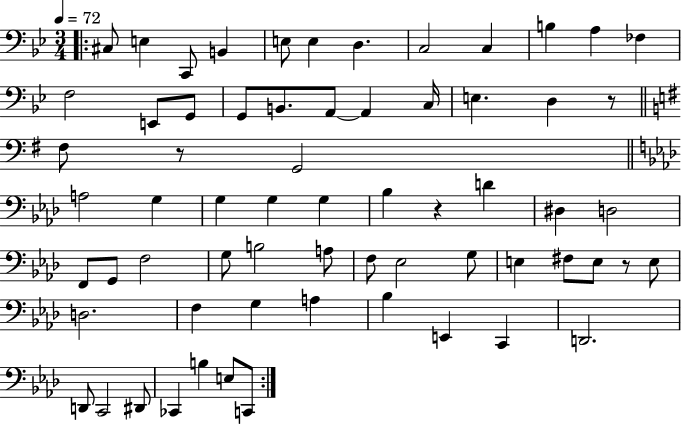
C#3/e E3/q C2/e B2/q E3/e E3/q D3/q. C3/h C3/q B3/q A3/q Fb3/q F3/h E2/e G2/e G2/e B2/e. A2/e A2/q C3/s E3/q. D3/q R/e F#3/e R/e G2/h A3/h G3/q G3/q G3/q G3/q Bb3/q R/q D4/q D#3/q D3/h F2/e G2/e F3/h G3/e B3/h A3/e F3/e Eb3/h G3/e E3/q F#3/e E3/e R/e E3/e D3/h. F3/q G3/q A3/q Bb3/q E2/q C2/q D2/h. D2/e C2/h D#2/e Cb2/q B3/q E3/e C2/e